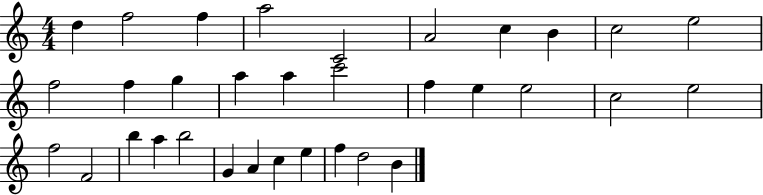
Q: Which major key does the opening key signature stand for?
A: C major